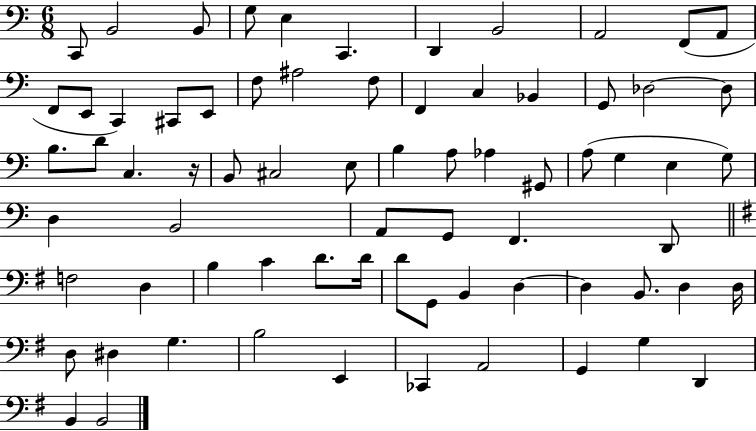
C2/e B2/h B2/e G3/e E3/q C2/q. D2/q B2/h A2/h F2/e A2/e F2/e E2/e C2/q C#2/e E2/e F3/e A#3/h F3/e F2/q C3/q Bb2/q G2/e Db3/h Db3/e B3/e. D4/e C3/q. R/s B2/e C#3/h E3/e B3/q A3/e Ab3/q G#2/e A3/e G3/q E3/q G3/e D3/q B2/h A2/e G2/e F2/q. D2/e F3/h D3/q B3/q C4/q D4/e. D4/s D4/e G2/e B2/q D3/q D3/q B2/e. D3/q D3/s D3/e D#3/q G3/q. B3/h E2/q Cb2/q A2/h G2/q G3/q D2/q B2/q B2/h